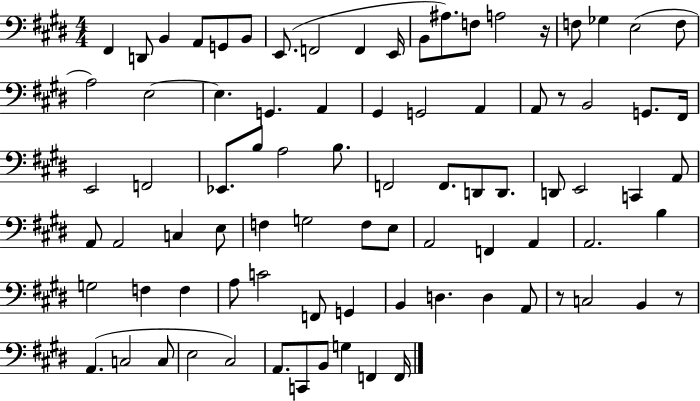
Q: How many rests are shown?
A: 4